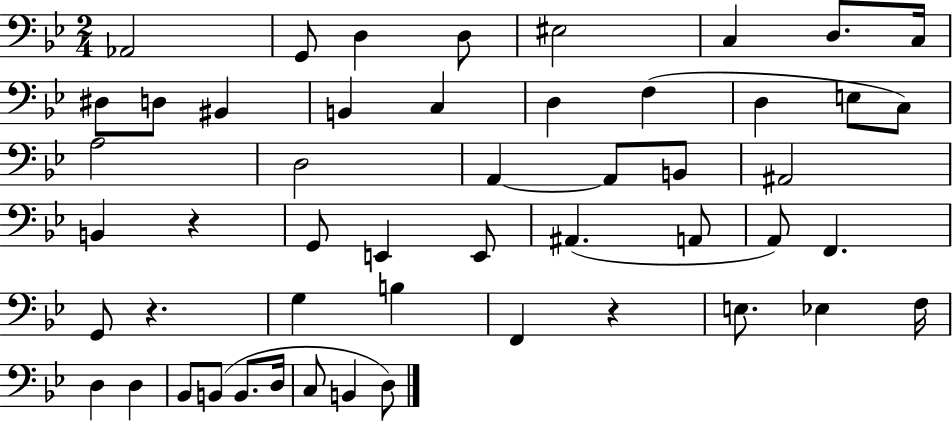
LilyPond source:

{
  \clef bass
  \numericTimeSignature
  \time 2/4
  \key bes \major
  aes,2 | g,8 d4 d8 | eis2 | c4 d8. c16 | \break dis8 d8 bis,4 | b,4 c4 | d4 f4( | d4 e8 c8) | \break a2 | d2 | a,4~ a,8 b,8 | ais,2 | \break b,4 r4 | g,8 e,4 e,8 | ais,4.( a,8 | a,8) f,4. | \break g,8 r4. | g4 b4 | f,4 r4 | e8. ees4 f16 | \break d4 d4 | bes,8 b,8( b,8. d16 | c8 b,4 d8) | \bar "|."
}